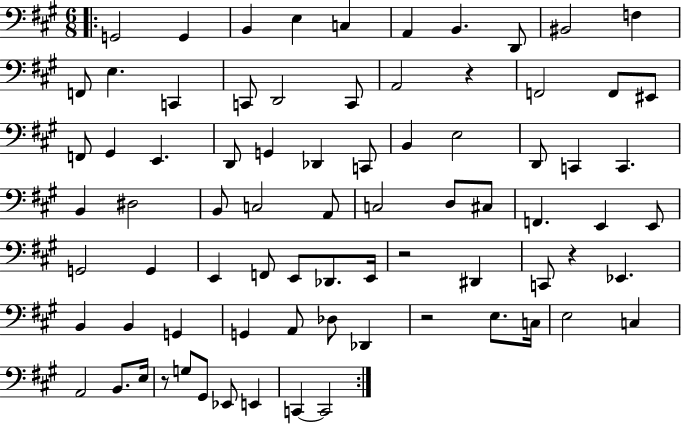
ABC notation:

X:1
T:
M:6/8
L:1/8
K:A clef=bass
|: =G,,4 =G,,2 | B,,2 E,2 =C,2 | A,,2 B,,3 D,, | ^B,,4 =F,2 |
=F,, E,3 =C,,2 | =C,, D,,4 =C,, | A,,4 z2 | =F,,4 =F,, ^E,, |
=F,, G,,2 E,,3 | D,, =G,,2 _D,,2 =C,, | B,,2 E,4 | D,, =C,,2 =C,,3 |
B,,2 ^D,4 | B,, =C,4 A,, | =C,4 D, ^C, | =F,,3 E,,2 E,, |
=G,,4 =G,,2 | E,,2 =F,, E,, _D,,3/2 E,,/2 | z4 ^D,,2 | =C,, z2 _E,,3 |
B,,2 B,,2 =G,,2 | =G,,2 A,, _D, _D,,2 | z4 E,3/2 =C,/2 | E,4 =C,2 |
A,,4 B,,3/2 E,/2 | z =G, ^G,, _E,, =E,,2 | =C,,2- =C,,4 :|